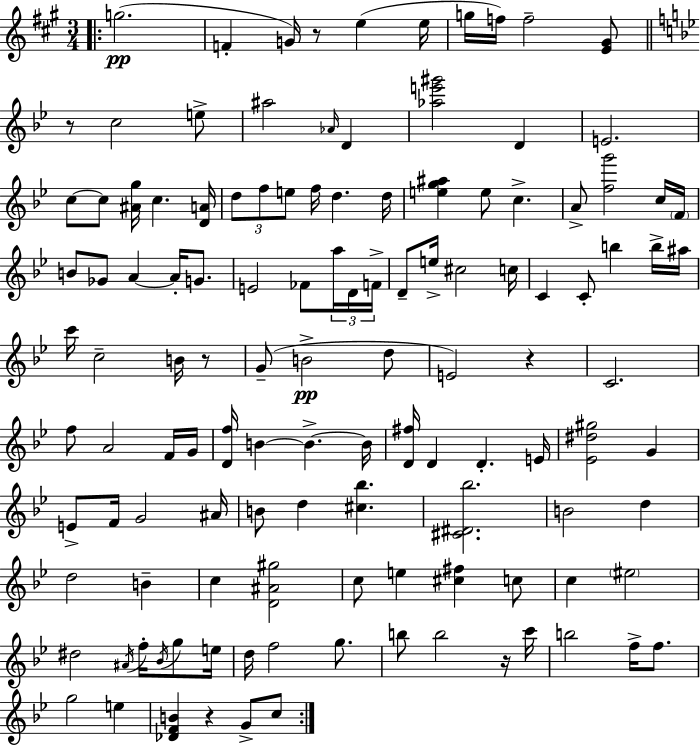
G5/h. F4/q G4/s R/e E5/q E5/s G5/s F5/s F5/h [E4,G#4]/e R/e C5/h E5/e A#5/h {Ab4/s} D4/q [Ab5,E6,G#6]/h D4/q E4/h. C5/e C5/e [A#4,G5]/s C5/q. [D4,A4]/s 3(D5/e F5/e E5/e) F5/s D5/q. D5/s [E5,G5,A#5]/q E5/e C5/q. A4/e [F5,G6]/h C5/s F4/s B4/e Gb4/e A4/q A4/s G4/e. E4/h Fb4/e 3(A5/s D4/s F4/s) D4/e E5/s C#5/h C5/s C4/q C4/e B5/q B5/s A#5/s C6/s C5/h B4/s R/e G4/e B4/h D5/e E4/h R/q C4/h. F5/e A4/h F4/s G4/s [D4,F5]/s B4/q B4/q. B4/s [D4,F#5]/s D4/q D4/q. E4/s [Eb4,D#5,G#5]/h G4/q E4/e F4/s G4/h A#4/s B4/e D5/q [C#5,Bb5]/q. [C#4,D#4,Bb5]/h. B4/h D5/q D5/h B4/q C5/q [D4,A#4,G#5]/h C5/e E5/q [C#5,F#5]/q C5/e C5/q E#5/h D#5/h {A#4/s} F5/s {Bb4/s} G5/e E5/s D5/s F5/h G5/e. B5/e B5/h R/s C6/s B5/h F5/s F5/e. G5/h E5/q [Db4,F4,B4]/q R/q G4/e C5/e